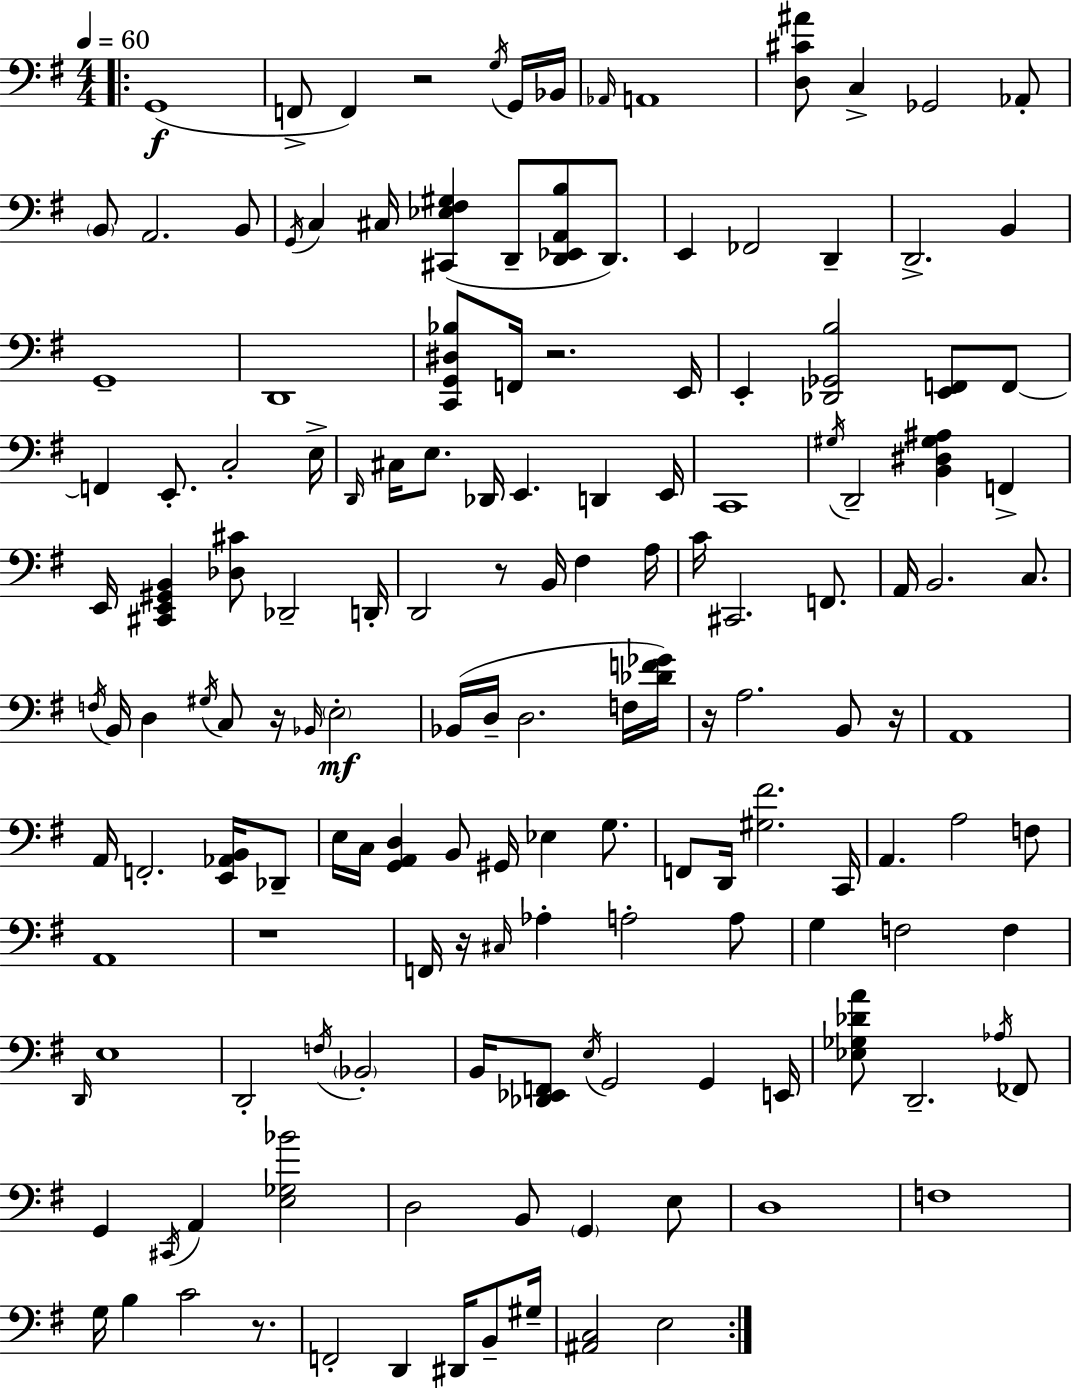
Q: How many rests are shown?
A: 9